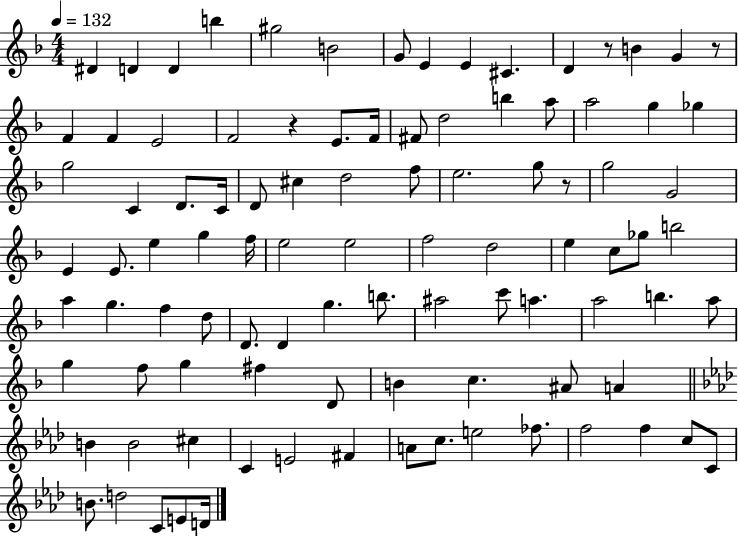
{
  \clef treble
  \numericTimeSignature
  \time 4/4
  \key f \major
  \tempo 4 = 132
  dis'4 d'4 d'4 b''4 | gis''2 b'2 | g'8 e'4 e'4 cis'4. | d'4 r8 b'4 g'4 r8 | \break f'4 f'4 e'2 | f'2 r4 e'8. f'16 | fis'8 d''2 b''4 a''8 | a''2 g''4 ges''4 | \break g''2 c'4 d'8. c'16 | d'8 cis''4 d''2 f''8 | e''2. g''8 r8 | g''2 g'2 | \break e'4 e'8. e''4 g''4 f''16 | e''2 e''2 | f''2 d''2 | e''4 c''8 ges''8 b''2 | \break a''4 g''4. f''4 d''8 | d'8. d'4 g''4. b''8. | ais''2 c'''8 a''4. | a''2 b''4. a''8 | \break g''4 f''8 g''4 fis''4 d'8 | b'4 c''4. ais'8 a'4 | \bar "||" \break \key aes \major b'4 b'2 cis''4 | c'4 e'2 fis'4 | a'8 c''8. e''2 fes''8. | f''2 f''4 c''8 c'8 | \break b'8. d''2 c'8 e'8 d'16 | \bar "|."
}